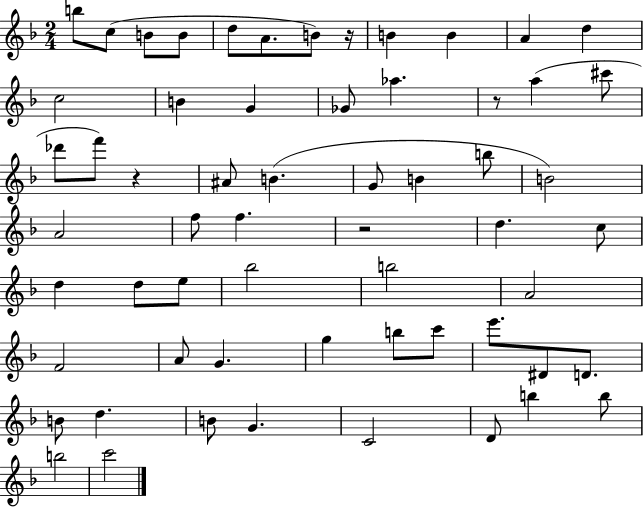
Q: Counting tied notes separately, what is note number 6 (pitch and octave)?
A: A4